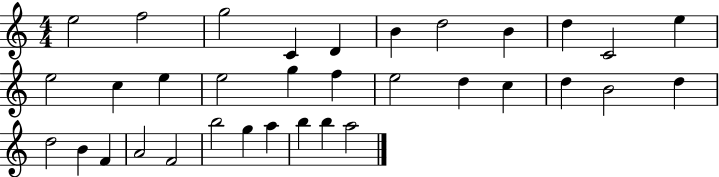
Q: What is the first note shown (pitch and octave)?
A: E5